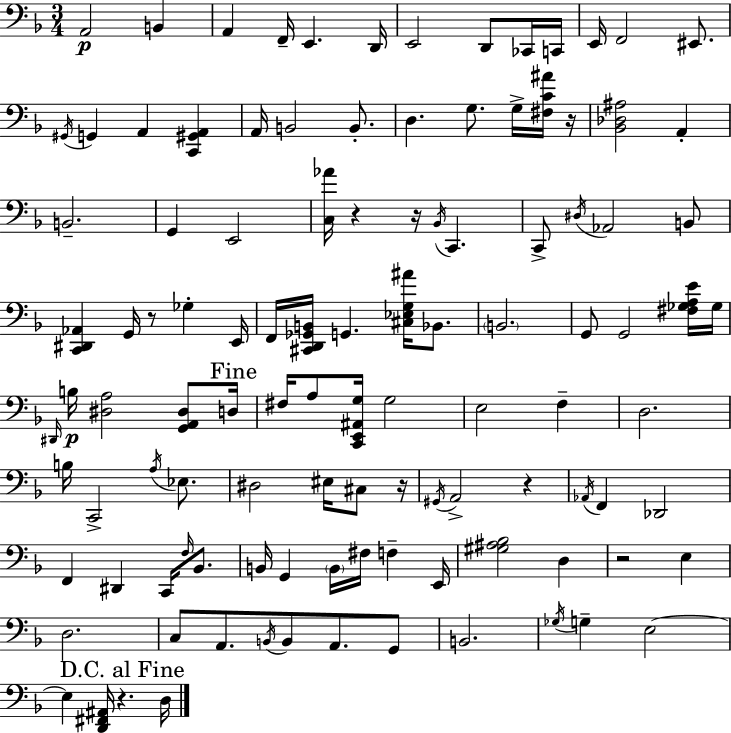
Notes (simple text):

A2/h B2/q A2/q F2/s E2/q. D2/s E2/h D2/e Cb2/s C2/s E2/s F2/h E#2/e. {G#2/s} G2/q A2/q [C2,G#2,A2]/q A2/s B2/h B2/e. D3/q. G3/e. G3/s [F#3,C4,A#4]/s R/s [Bb2,Db3,A#3]/h A2/q B2/h. G2/q E2/h [C3,Ab4]/s R/q R/s {Bb2/s} C2/q. C2/e {D#3/s} Ab2/h B2/e [C2,D#2,Ab2]/q G2/s R/e Gb3/q E2/s F2/s [C#2,D2,Gb2,B2]/s G2/q. [C#3,Eb3,G3,A#4]/s Bb2/e. B2/h. G2/e G2/h [F#3,Gb3,A3,E4]/s Gb3/s {D#2/s} B3/s [D#3,A3]/h [G2,A2,D#3]/e D3/s F#3/s A3/e [C2,E2,A#2,G3]/s G3/h E3/h F3/q D3/h. B3/s C2/h {A3/s} Eb3/e. D#3/h E#3/s C#3/e R/s {G#2/s} A2/h R/q {Ab2/s} F2/q Db2/h F2/q D#2/q C2/s {F3/s} Bb2/e. B2/s G2/q B2/s F#3/s F3/q E2/s [G#3,A#3,Bb3]/h D3/q R/h E3/q D3/h. C3/e A2/e. {B2/s} B2/e A2/e. G2/e B2/h. {Gb3/s} G3/q E3/h E3/q [D2,F#2,A#2]/s R/q. D3/s